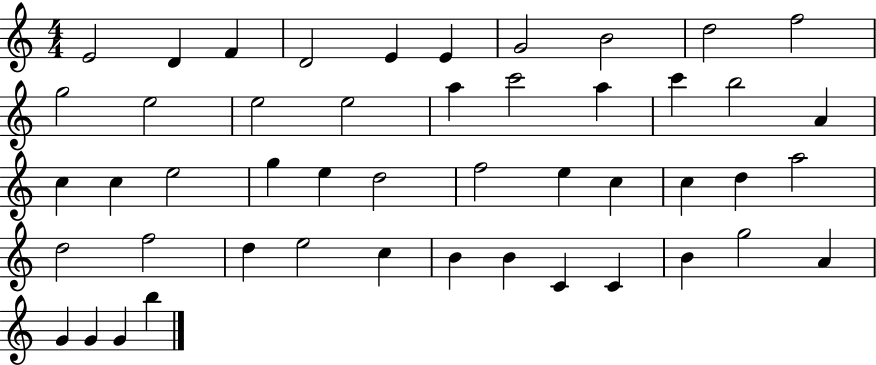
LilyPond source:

{
  \clef treble
  \numericTimeSignature
  \time 4/4
  \key c \major
  e'2 d'4 f'4 | d'2 e'4 e'4 | g'2 b'2 | d''2 f''2 | \break g''2 e''2 | e''2 e''2 | a''4 c'''2 a''4 | c'''4 b''2 a'4 | \break c''4 c''4 e''2 | g''4 e''4 d''2 | f''2 e''4 c''4 | c''4 d''4 a''2 | \break d''2 f''2 | d''4 e''2 c''4 | b'4 b'4 c'4 c'4 | b'4 g''2 a'4 | \break g'4 g'4 g'4 b''4 | \bar "|."
}